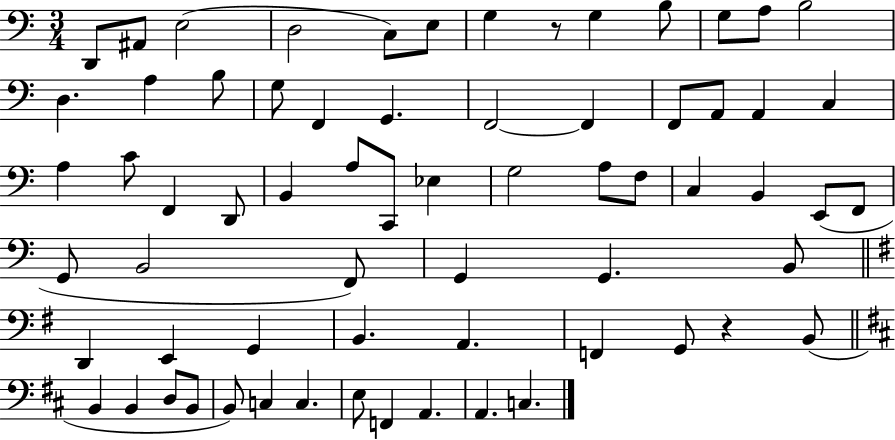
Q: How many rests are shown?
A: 2